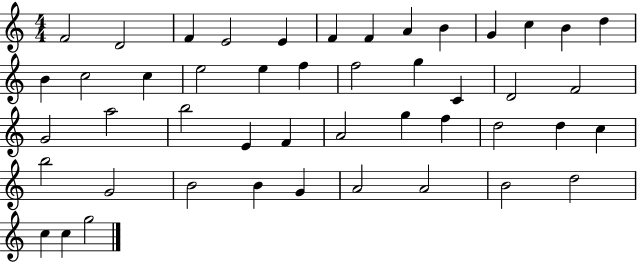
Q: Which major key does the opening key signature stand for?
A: C major